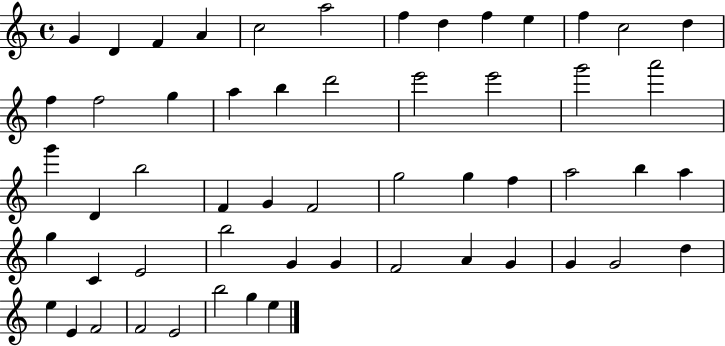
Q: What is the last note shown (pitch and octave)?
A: E5